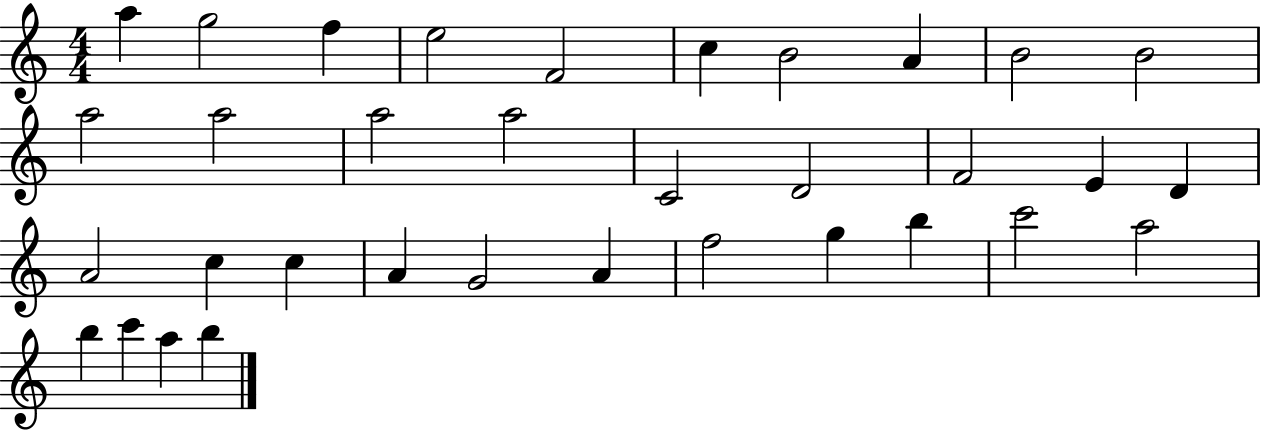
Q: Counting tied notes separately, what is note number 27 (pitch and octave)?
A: G5